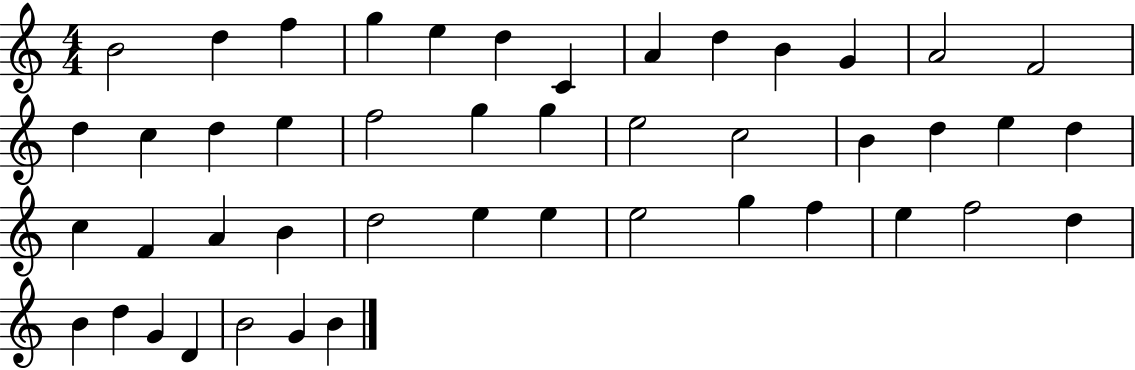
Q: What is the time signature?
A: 4/4